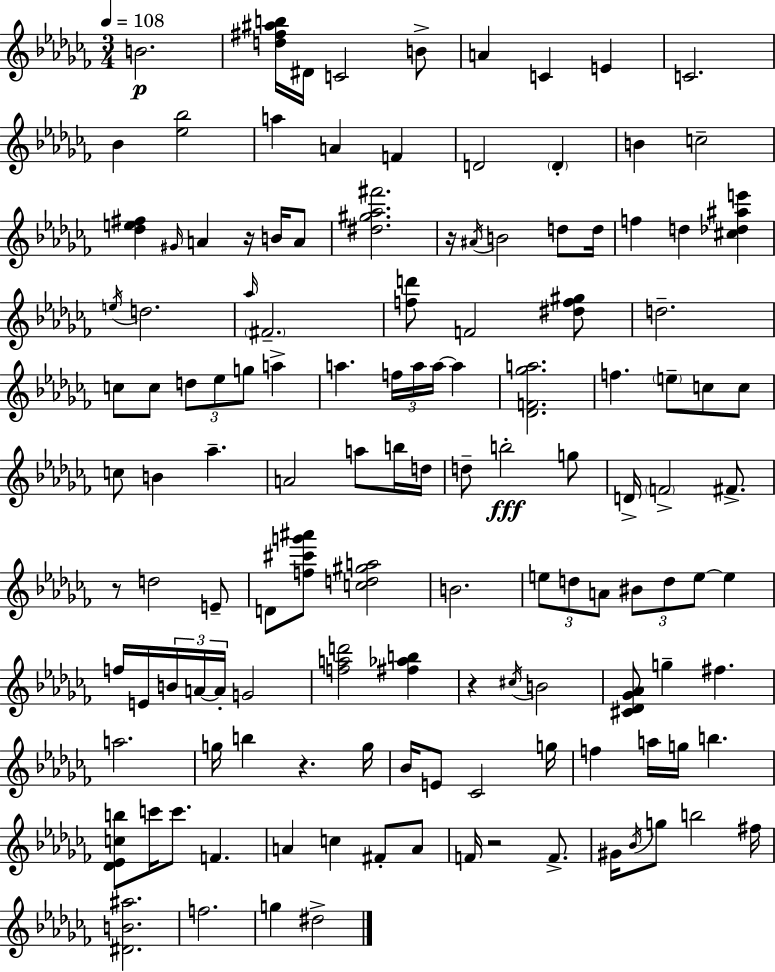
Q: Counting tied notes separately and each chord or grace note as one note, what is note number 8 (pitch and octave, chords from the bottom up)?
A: E4